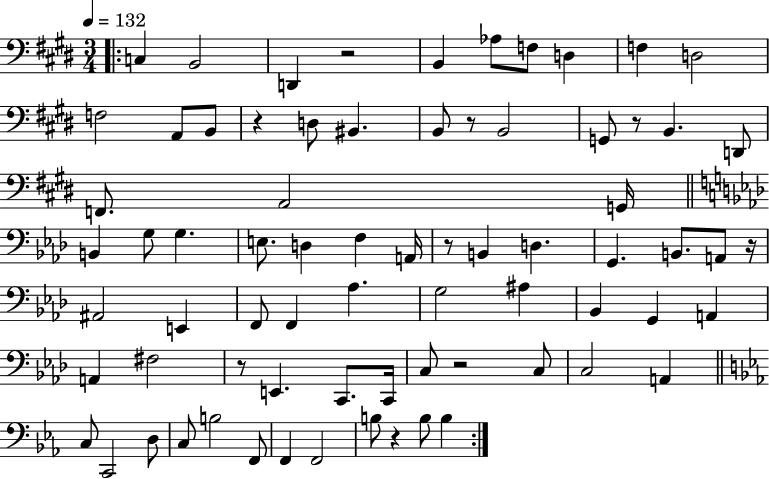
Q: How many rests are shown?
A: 9